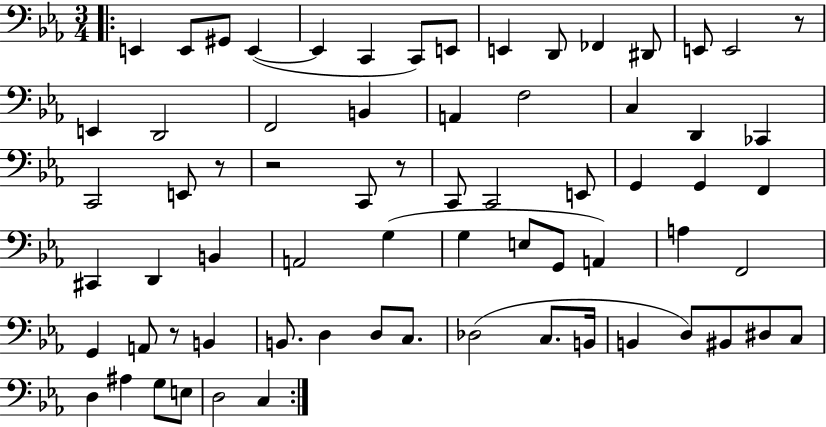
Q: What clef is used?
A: bass